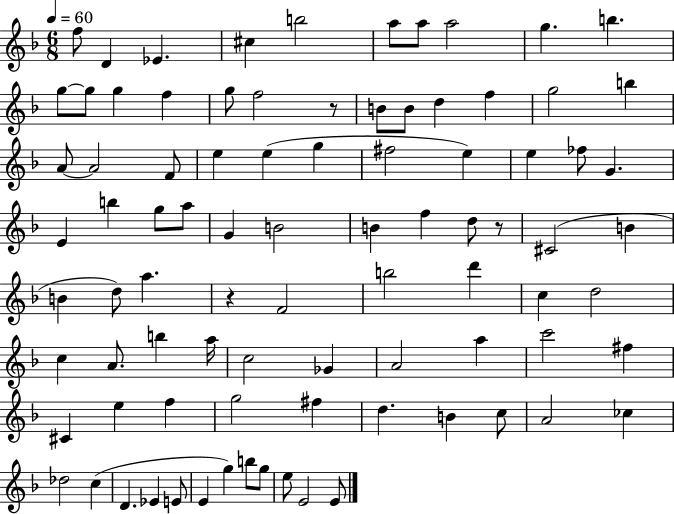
X:1
T:
M:6/8
L:1/8
Q:1/4=60
K:F
f D2 _E3 | ^c2 =b4 | a a a4 | g3 =b3 |
g- g g2 f2 | g f4 z | =B =B d2 f2 | g4 =b2 |
A- A4 F | e2 (e2 g2 | ^f4 e2) | e2 _f G3 |
E2 =b2 g a | G2 =B4 | =B2 f2 d z | (^C4 =B2 |
=B2 d) a3 | z2 F4 | =b4 d'2 | c2 d4 |
c2 A3/2 =b2 a/2 | c4 _G2 | A4 a2 | c'4 ^f2 |
^C2 e2 f2 | g4 ^f2 | d3 =B2 c | A4 _c2 |
_d4 (c2 | D3 _E2 =E | E2 g2) =b g | e E4 E |]